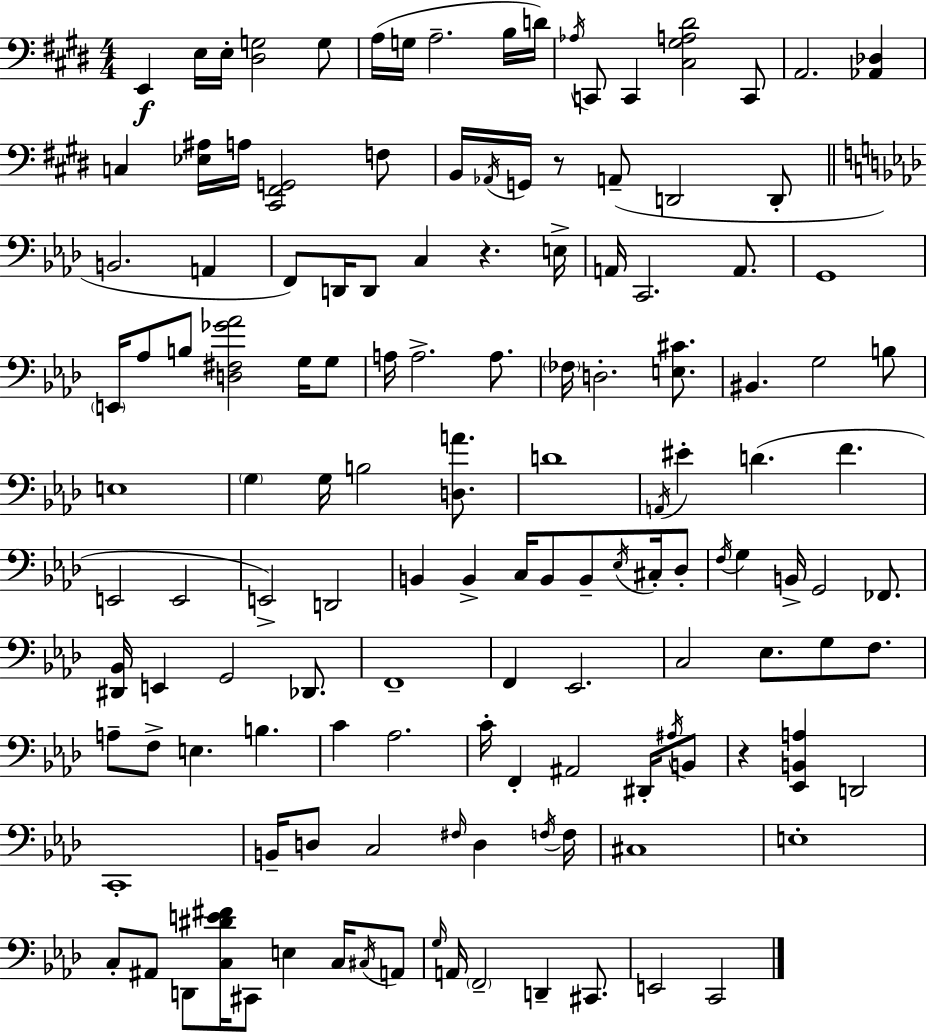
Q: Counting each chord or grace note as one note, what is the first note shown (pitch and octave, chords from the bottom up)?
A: E2